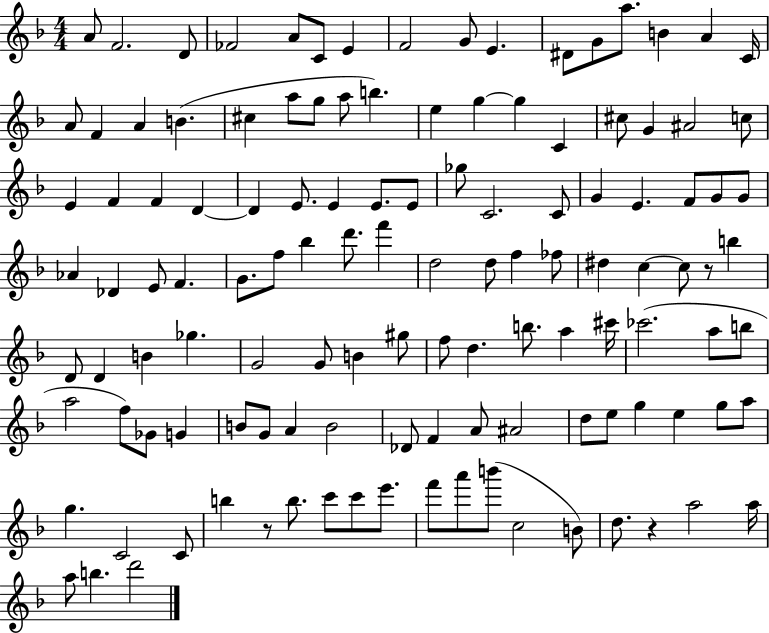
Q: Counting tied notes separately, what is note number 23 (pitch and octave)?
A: G5